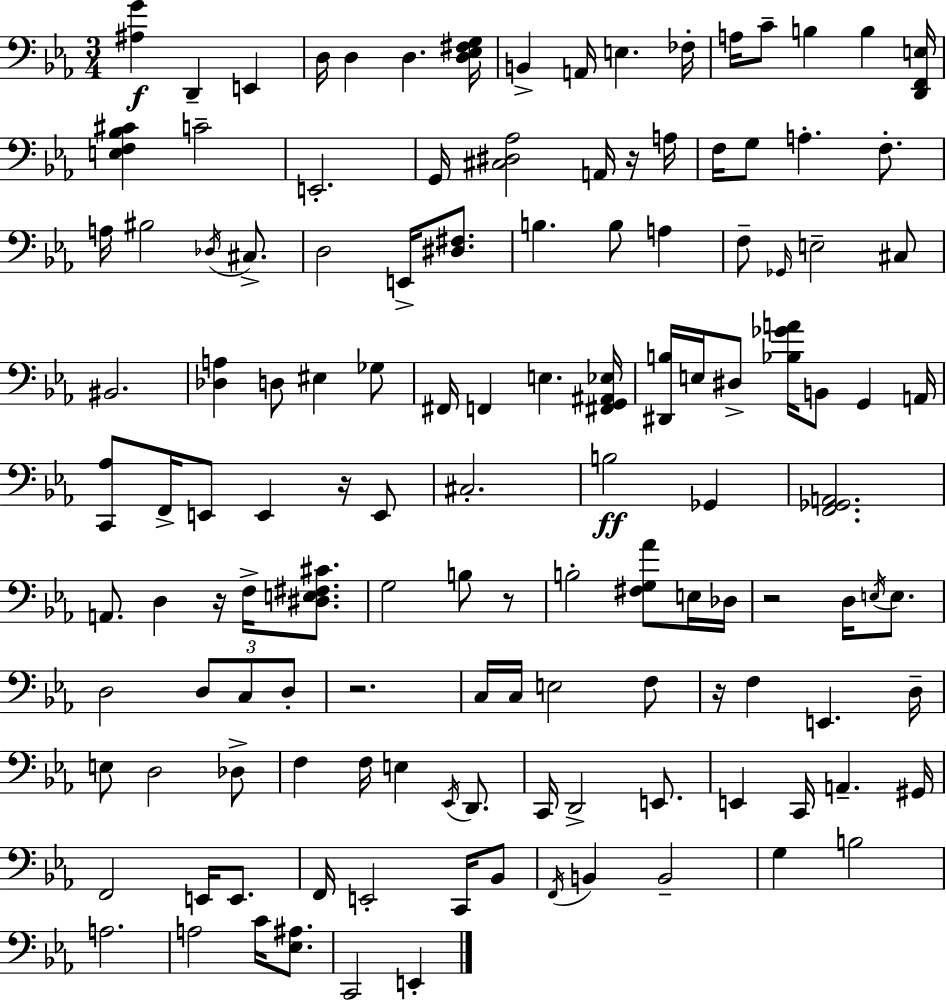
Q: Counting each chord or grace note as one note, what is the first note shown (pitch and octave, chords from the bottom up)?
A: [A#3,G4]